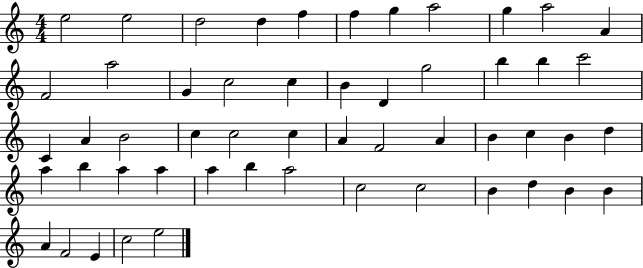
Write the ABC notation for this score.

X:1
T:
M:4/4
L:1/8
K:C
e4 e4 | d4 d2 f2 | f2 g2 a4 | g2 a4 A2 |
F4 a4 | G2 c4 c2 | B2 D2 g4 | b2 b2 c'4 |
C2 A2 B4 | c2 c4 c2 | A2 F4 A2 | B2 c2 B2 d2 |
a2 b2 a2 a2 | a2 b2 a4 | c4 c4 | B2 d2 B2 B2 |
A2 F4 E2 | c4 e4 |]